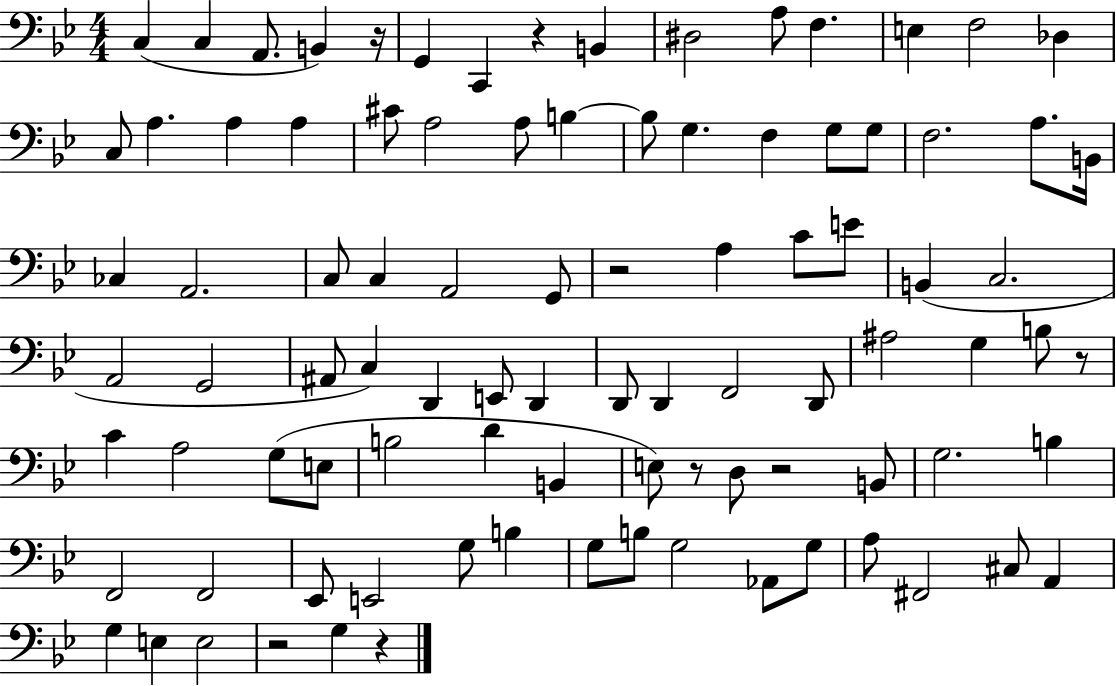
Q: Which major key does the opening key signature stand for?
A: Bb major